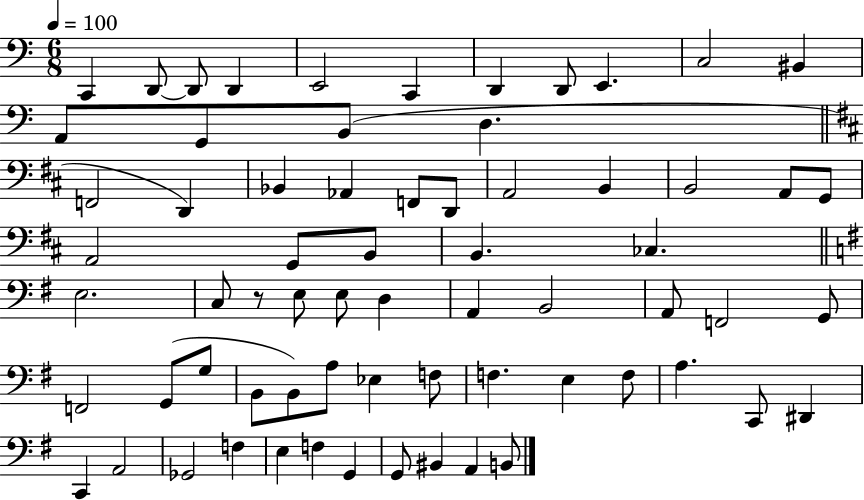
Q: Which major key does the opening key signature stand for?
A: C major